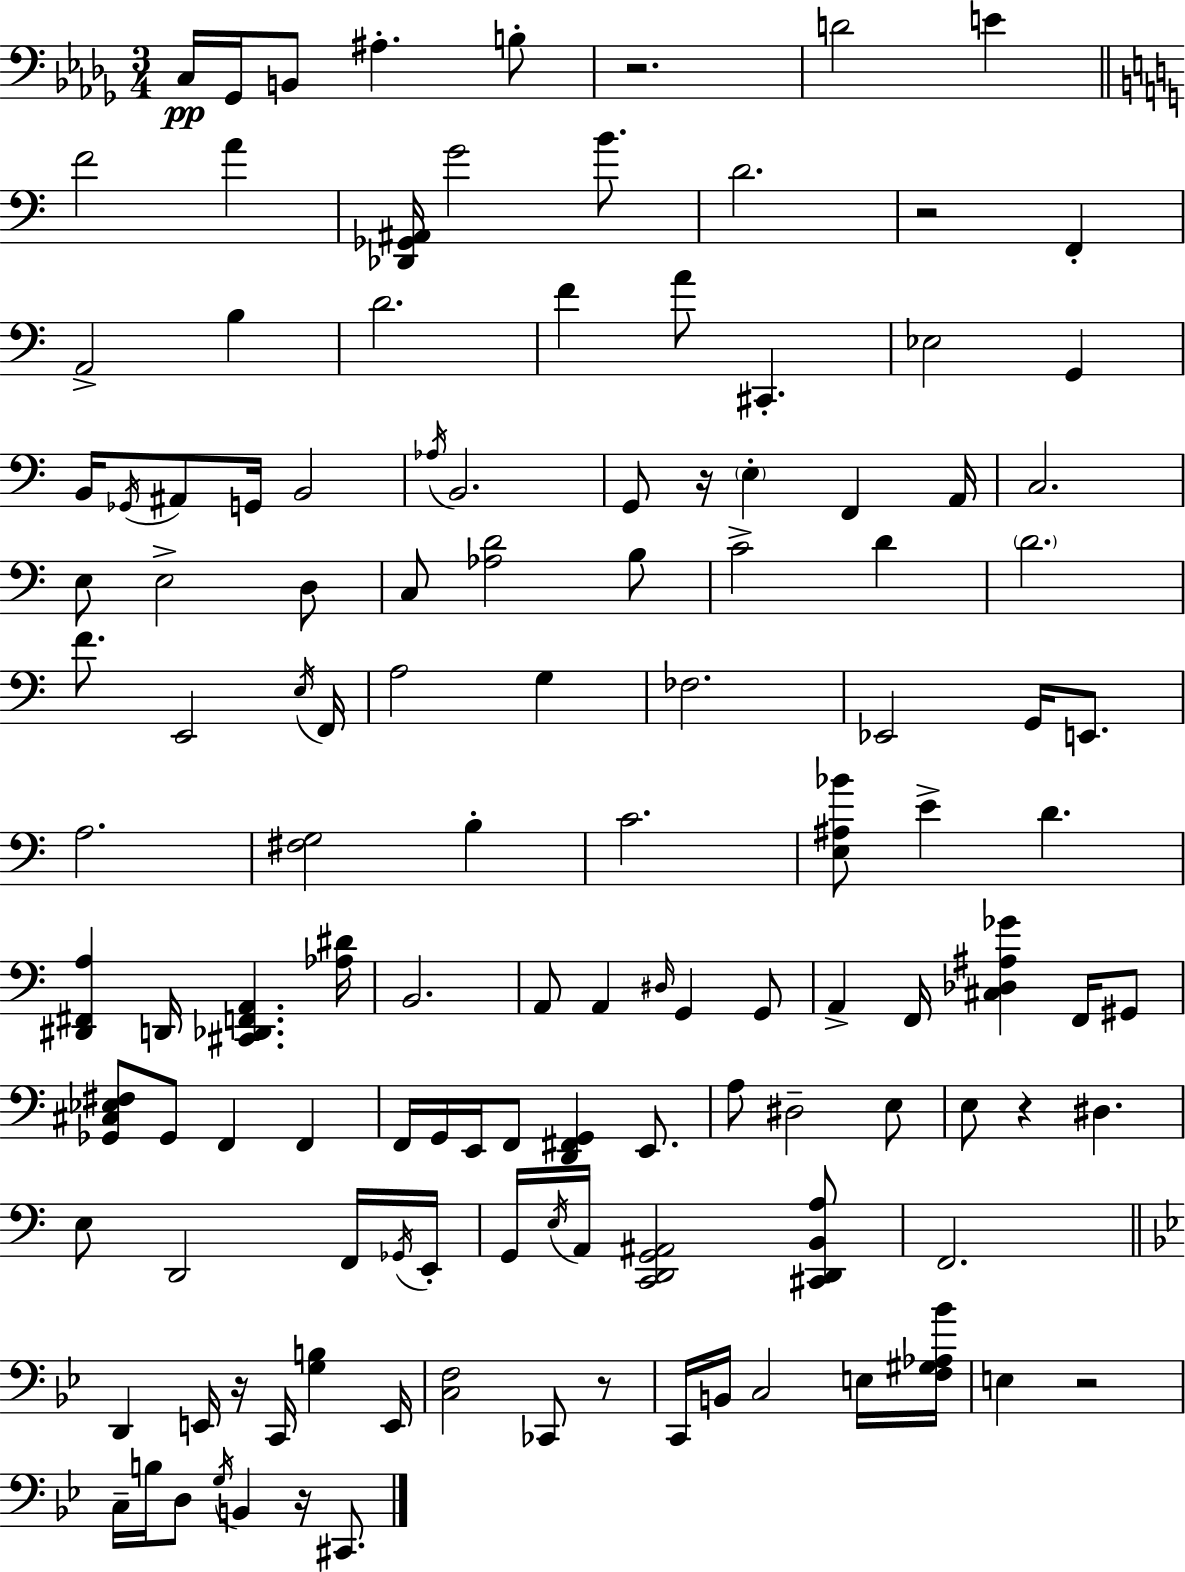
C3/s Gb2/s B2/e A#3/q. B3/e R/h. D4/h E4/q F4/h A4/q [Db2,Gb2,A#2]/s G4/h B4/e. D4/h. R/h F2/q A2/h B3/q D4/h. F4/q A4/e C#2/q. Eb3/h G2/q B2/s {Gb2/s} A#2/e G2/s B2/h {Ab3/s} B2/h. G2/e R/s E3/q F2/q A2/s C3/h. E3/e E3/h D3/e C3/e [Ab3,D4]/h B3/e C4/h D4/q D4/h. F4/e. E2/h {E3/s} F2/s A3/h G3/q Fb3/h. Eb2/h G2/s E2/e. A3/h. [F#3,G3]/h B3/q C4/h. [E3,A#3,Bb4]/e E4/q D4/q. [D#2,F#2,A3]/q D2/s [C#2,Db2,F2,A2]/q. [Ab3,D#4]/s B2/h. A2/e A2/q {D#3/s} G2/q G2/e A2/q F2/s [C#3,Db3,A#3,Gb4]/q F2/s G#2/e [Gb2,C#3,Eb3,F#3]/e Gb2/e F2/q F2/q F2/s G2/s E2/s F2/e [D2,F#2,G2]/q E2/e. A3/e D#3/h E3/e E3/e R/q D#3/q. E3/e D2/h F2/s {Gb2/s} E2/s G2/s {E3/s} A2/s [C2,D2,G2,A#2]/h [C#2,D2,B2,A3]/e F2/h. D2/q E2/s R/s C2/s [G3,B3]/q E2/s [C3,F3]/h Cb2/e R/e C2/s B2/s C3/h E3/s [F3,G#3,Ab3,Bb4]/s E3/q R/h C3/s B3/s D3/e {G3/s} B2/q R/s C#2/e.